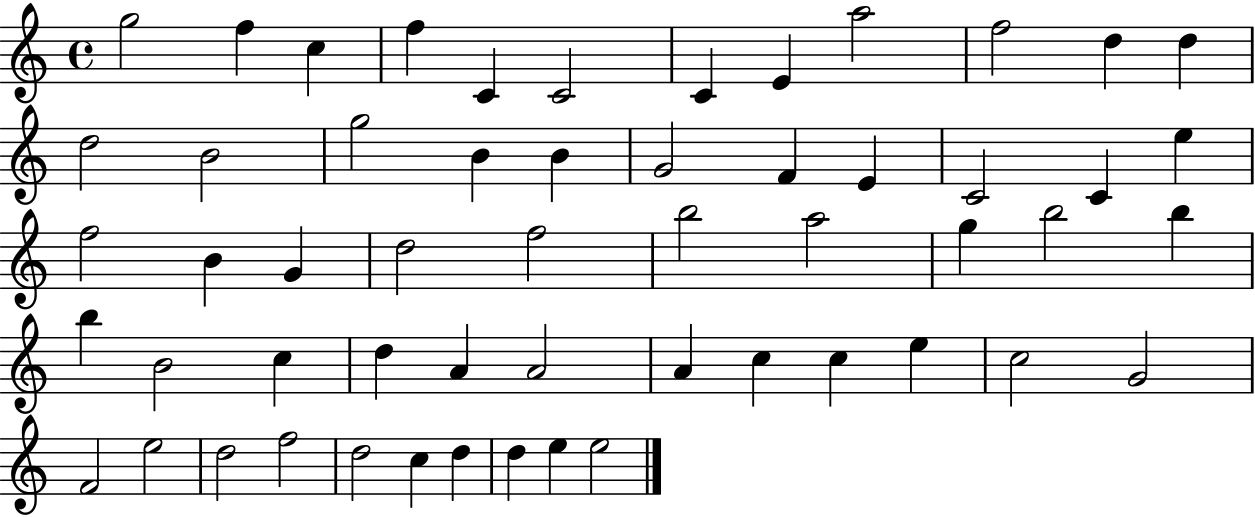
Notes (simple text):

G5/h F5/q C5/q F5/q C4/q C4/h C4/q E4/q A5/h F5/h D5/q D5/q D5/h B4/h G5/h B4/q B4/q G4/h F4/q E4/q C4/h C4/q E5/q F5/h B4/q G4/q D5/h F5/h B5/h A5/h G5/q B5/h B5/q B5/q B4/h C5/q D5/q A4/q A4/h A4/q C5/q C5/q E5/q C5/h G4/h F4/h E5/h D5/h F5/h D5/h C5/q D5/q D5/q E5/q E5/h